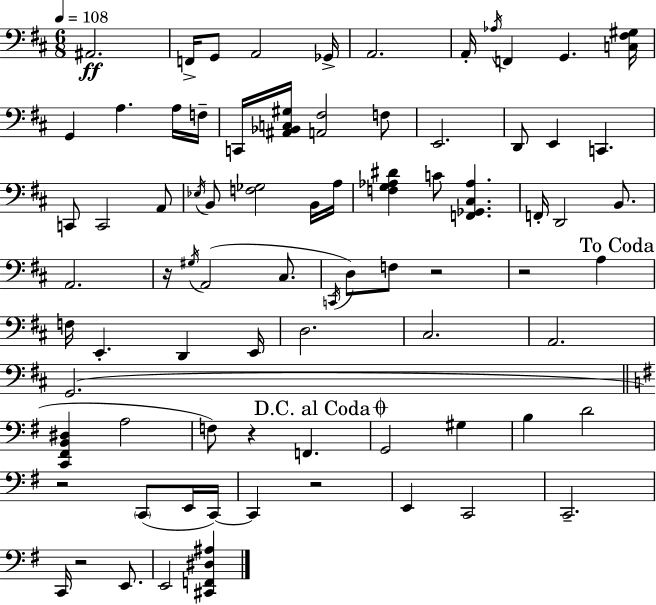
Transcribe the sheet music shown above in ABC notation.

X:1
T:
M:6/8
L:1/8
Q:1/4=108
K:D clef=bass
!ff!^A,,6 | !accent!=F,,/2 G,, A,,4 !accent!_G,,/2 | A,,6 | .A,,/2 {/_A,/2} =F,,2 G,,3 [=C,^F,^G,]/2 |
G,,2 A,3 A,/2 !tenuto!=F,/2 | =C,,/2 [^A,,_B,,=C,^G,]/2 [=A,,F,]4 =F, | E,,6 | D,, E,,2 =C,,3 |
=C,, =C,,4 A,, | {/_E,/2} B,, [=F,_G,]4 B,,/2 A,/2 | [=F,G,_A,^D]2 =C [=F,,_G,,^C,_A,]3 | .=F,,/2 D,,4 B,,3/2 |
A,,6 | z/2 {/^G,/2} (A,,4 C,3/2 | {/=C,,/2} D,) =F, z4 | z4 A,2 "^To Coda"|
=F,/2 .E,,3 D,,2 E,,/2 | D,6 | C,6 | A,,6 |
(G,,6 ||
K:Em clef=bass
[C,,F,,B,,^D,]2 A,4 | =F,) z2 =F,,3 "^D.C. al Coda"| !coda!G,,4 ^G,2 | B,2 D4 |
z4 (C,, E,,/2 C,,/2-) | C,,2 z4 | E,,2 C,,4 | !tenuto!C,,6 |
C,,/2 z4 E,,3/2 | E,,4 [^C,,=F,,^D,^A,]2 |]